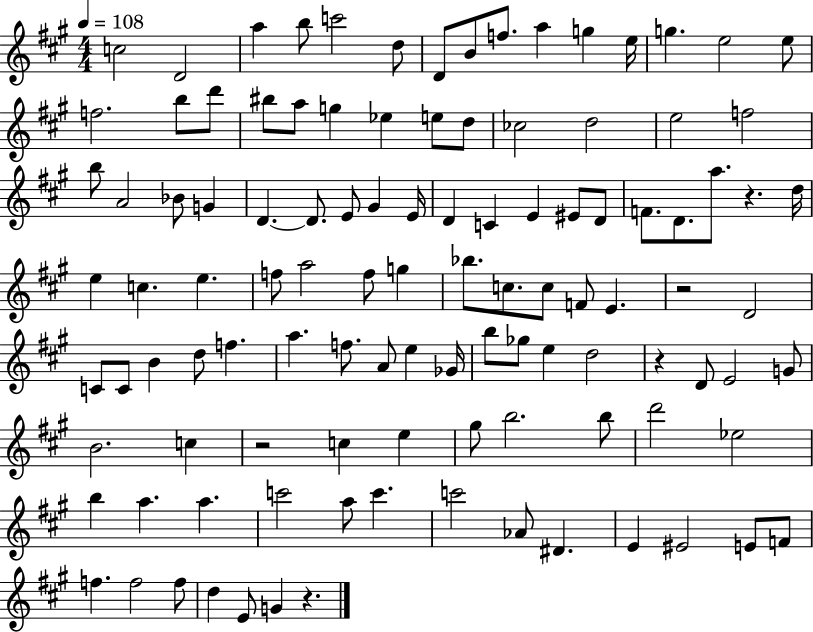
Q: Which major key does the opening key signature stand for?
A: A major